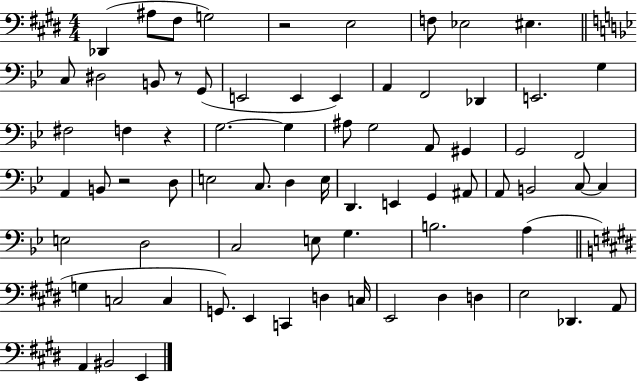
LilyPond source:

{
  \clef bass
  \numericTimeSignature
  \time 4/4
  \key e \major
  des,4( ais8 fis8 g2) | r2 e2 | f8 ees2 eis4. | \bar "||" \break \key g \minor c8 dis2 b,8 r8 g,8( | e,2 e,4 e,4) | a,4 f,2 des,4 | e,2. g4 | \break fis2 f4 r4 | g2.~ g4 | ais8 g2 a,8 gis,4 | g,2 f,2 | \break a,4 b,8 r2 d8 | e2 c8. d4 e16 | d,4. e,4 g,4 ais,8 | a,8 b,2 c8~ c4 | \break e2 d2 | c2 e8 g4. | b2. a4( | \bar "||" \break \key e \major g4 c2 c4 | g,8.) e,4 c,4 d4 c16 | e,2 dis4 d4 | e2 des,4. a,8 | \break a,4 bis,2 e,4 | \bar "|."
}